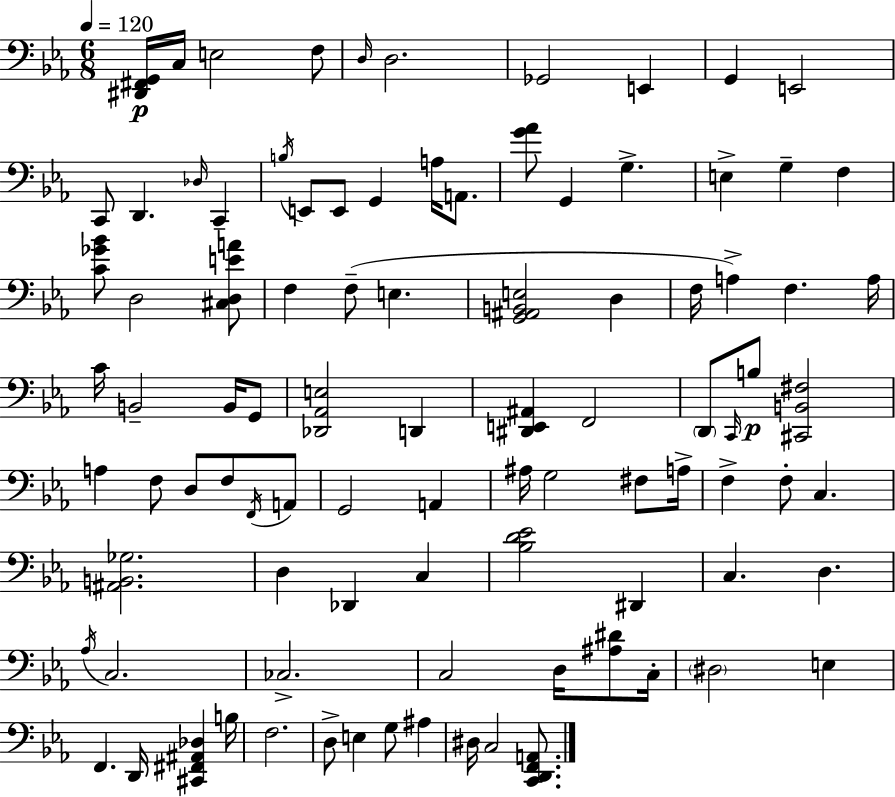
[D#2,F#2,G2]/s C3/s E3/h F3/e {D3/s} D3/h. Gb2/h E2/q G2/q E2/h C2/e D2/q. {Db3/s} C2/q {B3/s} E2/e E2/e G2/q A3/s A2/e. [G4,Ab4]/e G2/q G3/q. E3/q G3/q F3/q [C4,Gb4,Bb4]/e D3/h [C#3,D3,E4,A4]/e F3/q F3/e E3/q. [G2,A#2,B2,E3]/h D3/q F3/s A3/q F3/q. A3/s C4/s B2/h B2/s G2/e [Db2,Ab2,E3]/h D2/q [D#2,E2,A#2]/q F2/h D2/e {C2/s} B3/e [C#2,B2,F#3]/h A3/q F3/e D3/e F3/e {F2/s} A2/e G2/h A2/q A#3/s G3/h F#3/e A3/s F3/q F3/e C3/q. [A#2,B2,Gb3]/h. D3/q Db2/q C3/q [Bb3,D4,Eb4]/h D#2/q C3/q. D3/q. {Ab3/s} C3/h. Cb3/h. C3/h D3/s [A#3,D#4]/e C3/s D#3/h E3/q F2/q. D2/s [C#2,F#2,A#2,Db3]/q B3/s F3/h. D3/e E3/q G3/e A#3/q D#3/s C3/h [C2,D2,F2,A2]/e.